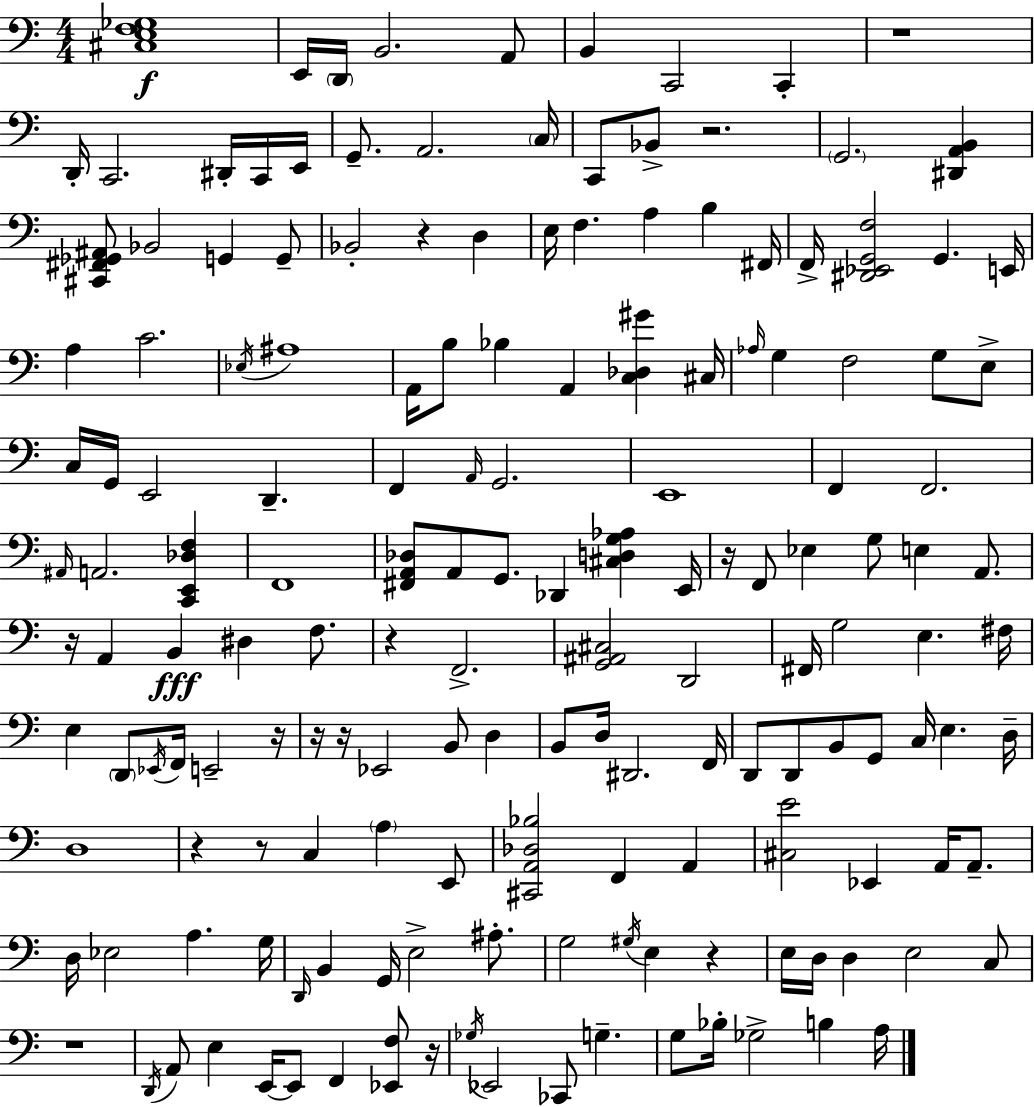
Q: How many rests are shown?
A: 14